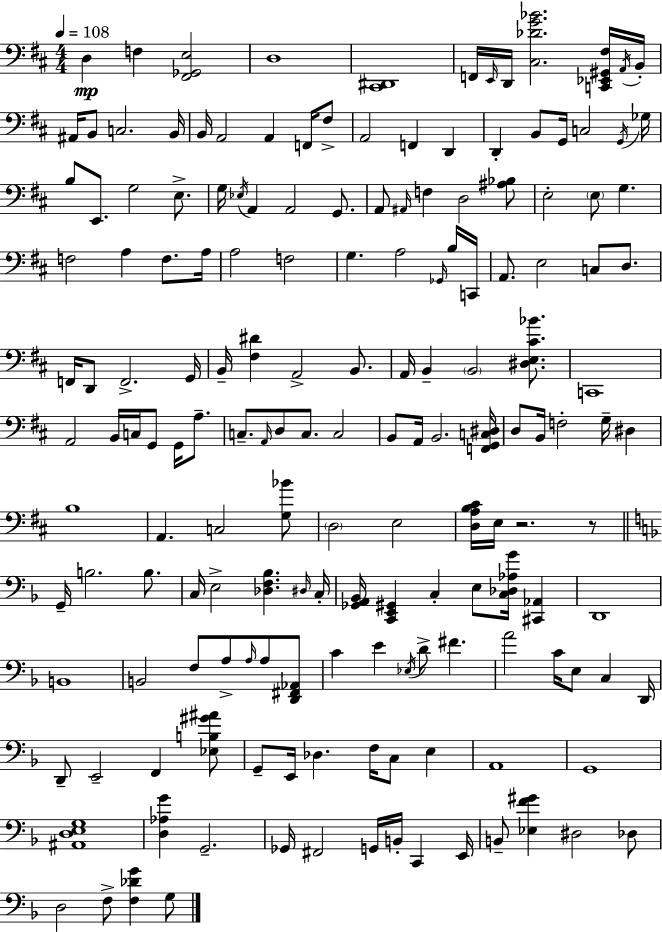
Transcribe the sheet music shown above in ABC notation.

X:1
T:
M:4/4
L:1/8
Q:1/4=108
K:D clef=bass
!mp!D,2 =F,2 [^F,,_G,,E,]4 | D,8 | [C,,^D,,]8 | =F,,/2 {E,,/2} D,,/2 [C,_DG_B]6 [=C,,_E,,^G,,^F,]/2 {/A,,/2} .=B,,/2 |
^A,,/2 B,, =C,6 B,,/2 | B,,/2 A,,4 A,,2 =F,,/2 !accent!^F, | A,,4 =F,,2 D,,2 | .D,,2 B,, G,,/2 =C,4 {/G,,/2} _G,/2 |
B, E,,3/2 G,4 !accent!E,3/2 | G,/2 {/_E,/2} A,,2 A,,4 G,,3/2 | A,, {^A,,/2} =F,2 D,4 [^A,_B,] | .E,4 E, G,3 |
=F,4 A,2 =F,3/2 A,/2 | A,4 =F,4 | G,3 A,4 {_G,,/2} B,/2 =C,,/2 | A,,3/2 E,4 =C, D,3/2 |
=F,,/2 D,, !accent!=F,,6 G,,/2 | !tenuto!B,,/2 [F,^D]2 !accent!A,,4 B,,3/2 | A,,/2 !tenuto!B,,2 B,,4 [^D,E,C_B]3/2 | =C,,8 |
A,,4 B,,/2 =C,/2 G,, G,,/2 !tenuto!A,3/2 | !tenuto!=C,3/2 {A,,/2} D, =C,3/2 =C,4 | B,, A,,/2 B,,6 [=F,,G,,=C,^D,]/2 | D, B,,/2 .=F,4 !tenuto!G,/2 ^D,2 |
B,8 | A,,3 =C,4 [G,_B] | D,4 E,4 | [D,A,B,C]/2 E,/2 z6 z ||
K:Dm clef=bass
!tenuto!G,,/2 =B,6 =B,3/2 | C,/2 !accent!E,4 [_D,F,B,]3 {^D,/2} .C,/2 | [_G,,A,,B,,]/2 [C,,E,,^G,,]2 .C,2 E, [C,_D,_A,=G]/2 [^C,,_A,,]2 | D,,8 |
=B,,8 | =B,,4 F, !accent!A, {A,/2} A, [D,,^F,,_A,,] | C2 E2 {/_E,/2} !accent!D ^F3 | A4 C/2 E, C,2 D,,/2 |
!tenuto!D,, !tenuto!E,,4 F,,2 [_E,=B,^G^A] | !tenuto!G,, E,,/2 _D,3 F,/2 C, E,2 | A,,8 | G,,8 |
[^A,,D,E,G,]8 | [D,_A,G]2 !tenuto!G,,6 | _G,,/2 ^F,,4 =G,,/2 .=B,,/2 C,,2 E,,/2 | !tenuto!=B,, [_E,F^G]2 ^D,4 _D, |
D,4 !accent!F, [F,_DG]2 G, |]